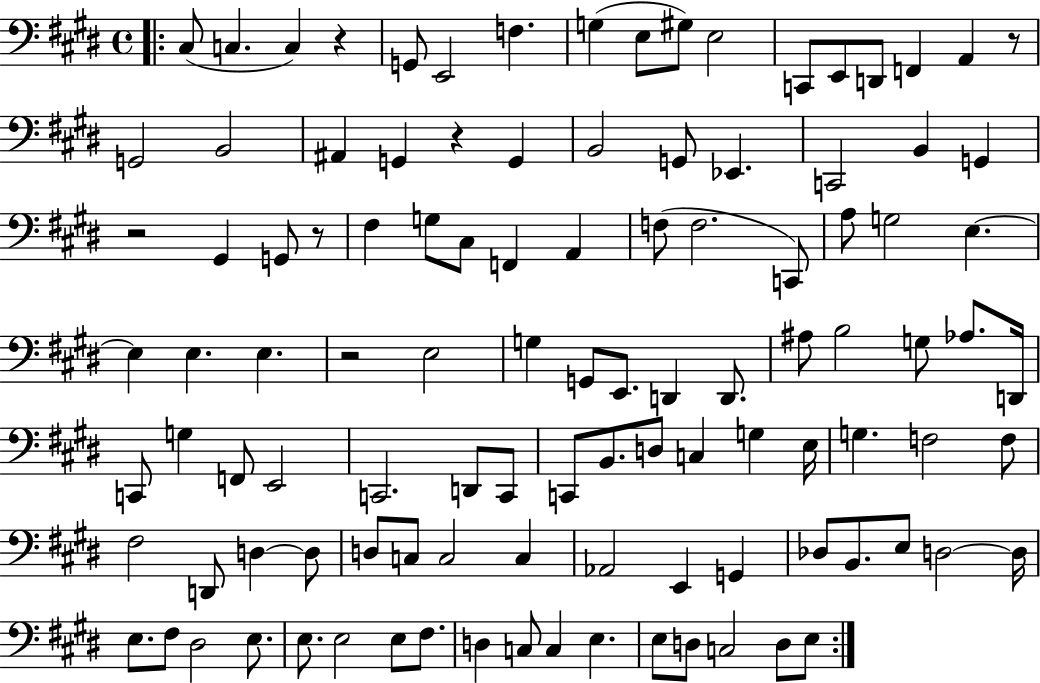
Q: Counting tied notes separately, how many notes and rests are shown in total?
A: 108